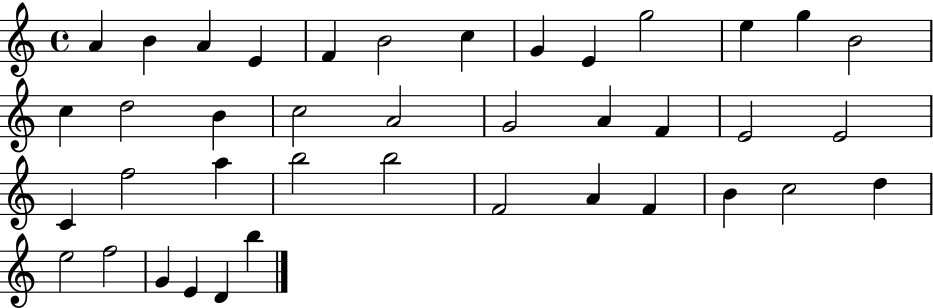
X:1
T:
M:C
L:1/8
K:C
A2 B2 A2 E2 | F2 B4 c2 | G2 E2 g4 | e2 g2 B4 |
c2 d4 B2 | c4 A4 | G4 A2 F2 | E4 E4 |
C2 f4 a2 | b4 b4 | F4 A2 F2 | B2 c4 d2 |
e4 f4 | G2 E2 D2 b2 |]